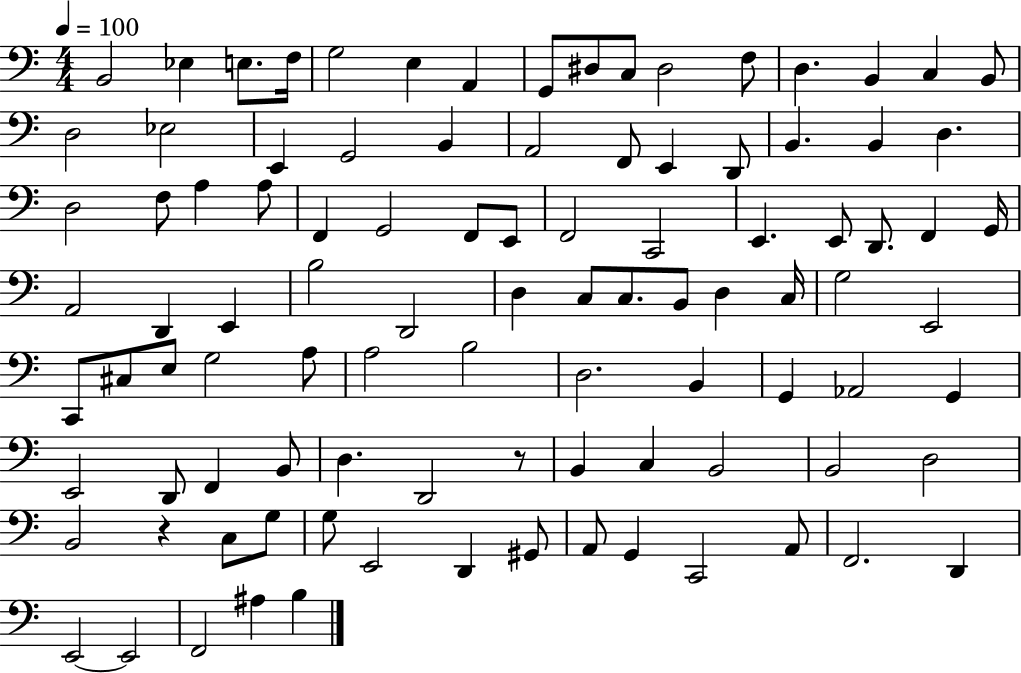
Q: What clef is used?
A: bass